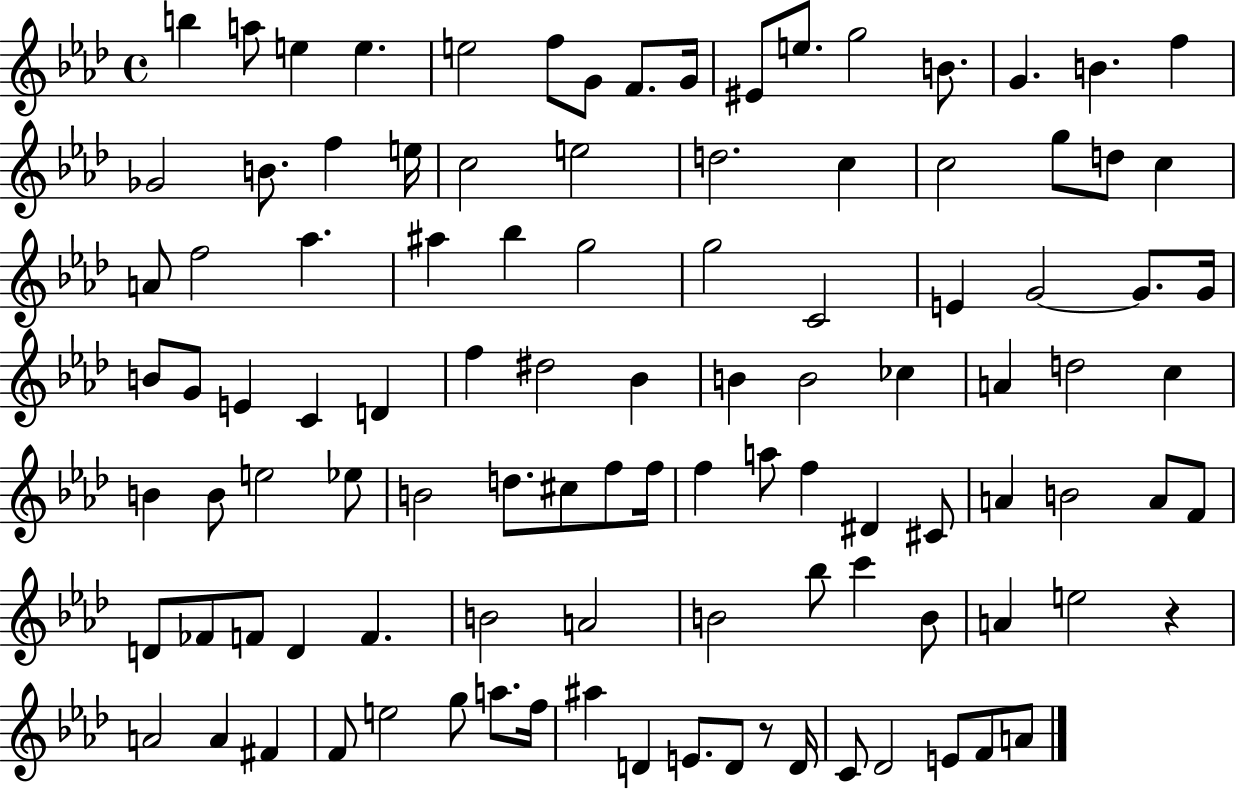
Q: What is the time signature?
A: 4/4